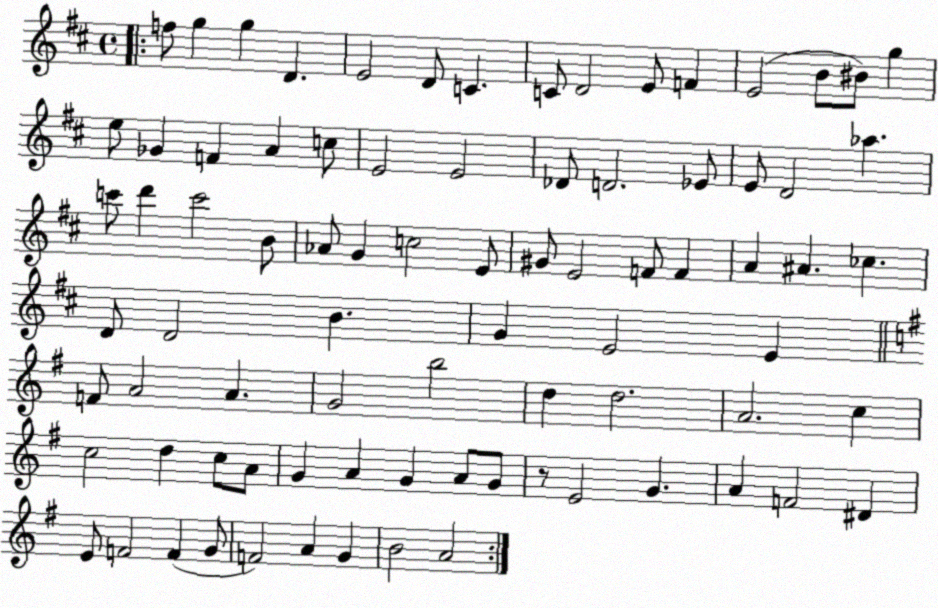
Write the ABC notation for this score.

X:1
T:
M:C
L:1/8
K:D
|: =f g2 g2 D3 | E4 D =C3 | =C D4 E =F2 | (E4 B ^B) g2 |
e _G2 =F2 A2 =c | E4 E4 | _D =D6 _E | E D4 _a3 |
=c' d'2 =c'4 B | _A G2 =c4 E | ^G E4 =F =F2 | A2 ^A3 _c3 |
D D4 B3 | G2 E4 E2 ||
K:G
=F A4 A3 | G4 b4 | d2 d6 | A6 c2 |
c4 d2 c A | G2 A2 G2 A G | z E4 G3 | A2 =F4 ^D2 |
E =F4 (=F2 G | =F4) A2 G2 | B4 A4 :|